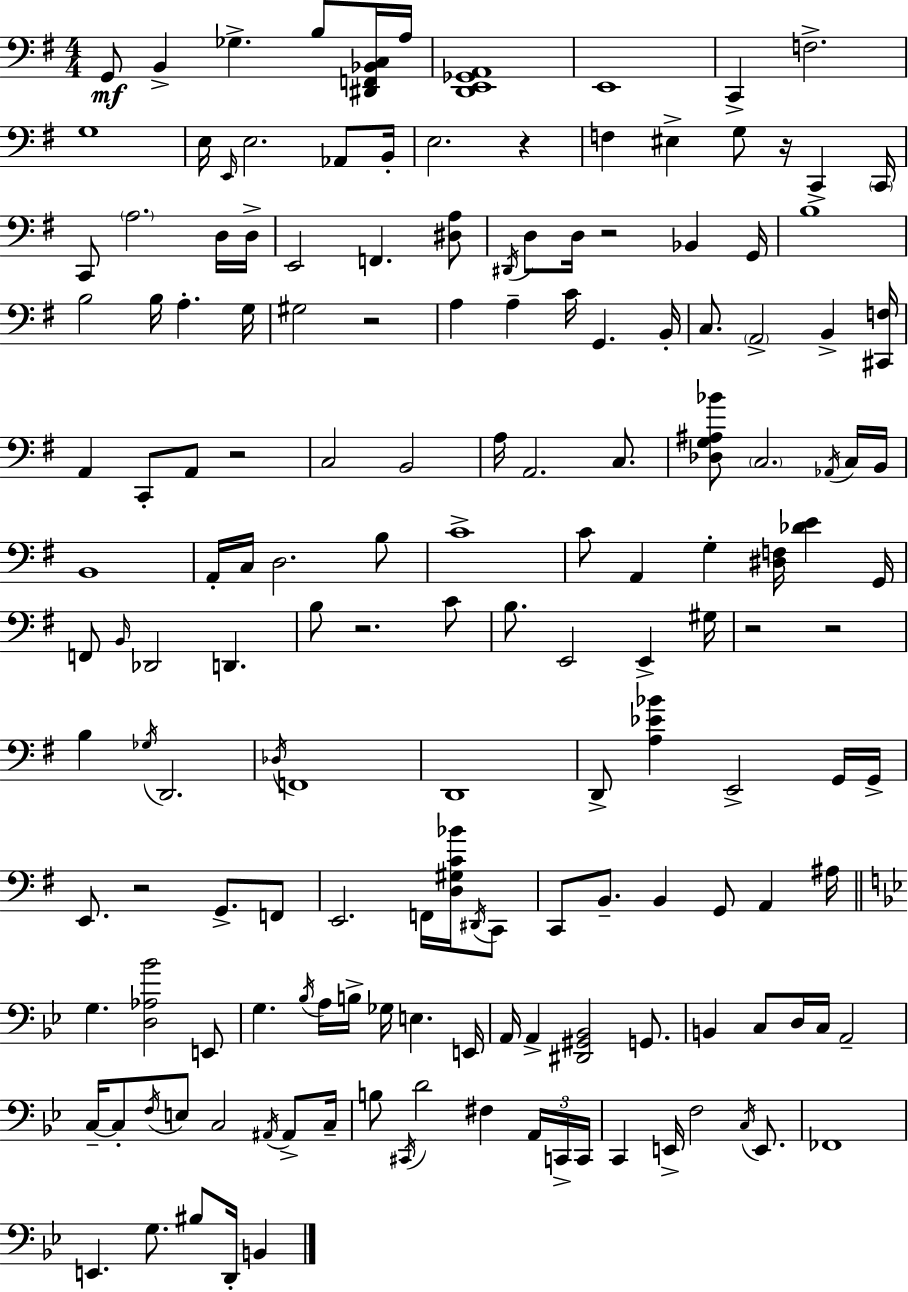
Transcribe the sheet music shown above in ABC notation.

X:1
T:
M:4/4
L:1/8
K:Em clef=bass
!mf!G,, !accent!B,,2 !accent!_G,3 B, [^D,,=F,,_B,,C,]/2 A,/2 | [D,,E,,_G,,A,,]8 | E,,8 | !accent!C,,2 !accent!=F,6 |
G,8 | E,/2 {E,,/2} E,6 _A,, .B,,/2 | E,6 z2 | =F,2 !accent!^E,2 G, z/2 !accent!C,,2 C,,/2 |
C,, A,6 D,/2 !accent!D,/2 | E,,4 =F,,3 [^D,A,] | {/^D,,/2} =D, =D,/2 z4 _B,,2 G,,/2 | B,8 |
B,4 B,/2 .A,3 G,/2 | ^G,4 z4 | A,2 !tenuto!A,2 C/2 G,,3 .B,,/2 | C,3/2 !accent!A,,4 !accent!B,,2 [^C,,=F,]/2 |
A,,2 .C,, A,, z4 | C,4 B,,4 | A,/2 A,,6 C,3/2 | [_D,G,^A,_B] C,6 {/_A,,/2} C,/2 =B,,/2 |
B,,8 | .A,,/2 C,/2 D,6 B, | !accent!C8 | C A,,2 .G,2 [^D,=F,]/2 [_DE]2 G,,/2 |
=F,, {B,,/2} _D,,4 =D,,3 | B, z6 C | B,3/2 E,,4 !accent!E,,2 ^G,/2 | z4 z4 |
B,2 {/_G,/2} D,,6 | {/_D,/2} =F,,8 | D,,8 | !accent!D,, [A,_E_B]2 !accent!=E,,4 G,,/2 !accent!G,,/2 |
E,,3/2 z4 !accent!G,,3/2 =F,, | E,,6 =F,,/2 [D,^G,C_B]/2 {/^D,,/2} C,, | C,, !tenuto!B,,3/2 B,,2 G,, A,,2 ^A,/2 ||
K:Gm clef=bass
G,3 [D,_A,B]4 =E,, | G,3 {/B,/2} A,/2 !accent!=B,/2 _G,/2 =E,3 =E,,/2 | A,,/2 !accent!A,,2 [^D,,^G,,B,,]4 =G,,3/2 | =B,,2 C, D,/2 C,/2 !tenuto!A,,4 |
!tenuto!C,/2- .C, {/F,/2} =E, C,4 {/^A,,/2} !accent!^A,, !tenuto!C,/2 | =B, {/^C,,/2} D4 ^F,2 (3A,,/2 !accent!=C,,/2 =C,,/2 | C,,2 !accent!=E,,/2 F,4 {/C,/2} =E,,3/2 | _F,,8 |
=E,,3 G,3/2 ^B, .D,,/2 =B,,2 |]